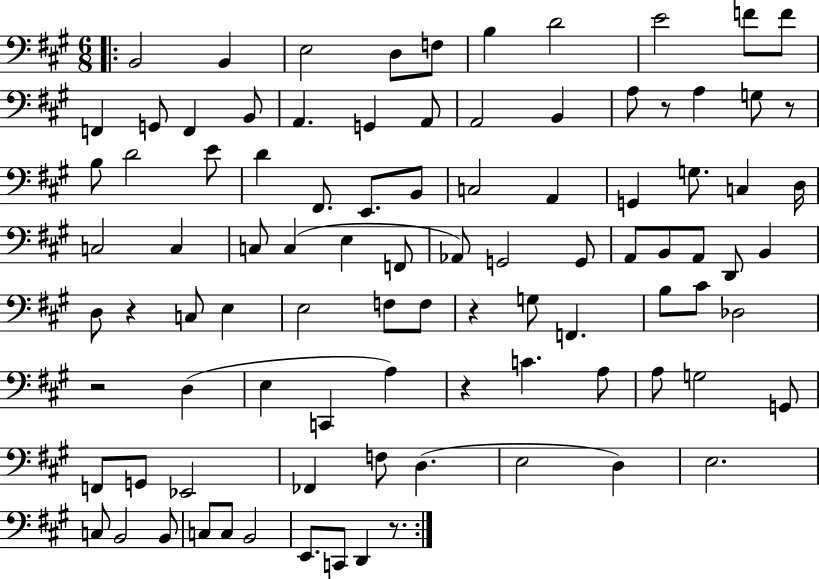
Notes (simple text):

B2/h B2/q E3/h D3/e F3/e B3/q D4/h E4/h F4/e F4/e F2/q G2/e F2/q B2/e A2/q. G2/q A2/e A2/h B2/q A3/e R/e A3/q G3/e R/e B3/e D4/h E4/e D4/q F#2/e. E2/e. B2/e C3/h A2/q G2/q G3/e. C3/q D3/s C3/h C3/q C3/e C3/q E3/q F2/e Ab2/e G2/h G2/e A2/e B2/e A2/e D2/e B2/q D3/e R/q C3/e E3/q E3/h F3/e F3/e R/q G3/e F2/q. B3/e C#4/e Db3/h R/h D3/q E3/q C2/q A3/q R/q C4/q. A3/e A3/e G3/h G2/e F2/e G2/e Eb2/h Fb2/q F3/e D3/q. E3/h D3/q E3/h. C3/e B2/h B2/e C3/e C3/e B2/h E2/e. C2/e D2/q R/e.